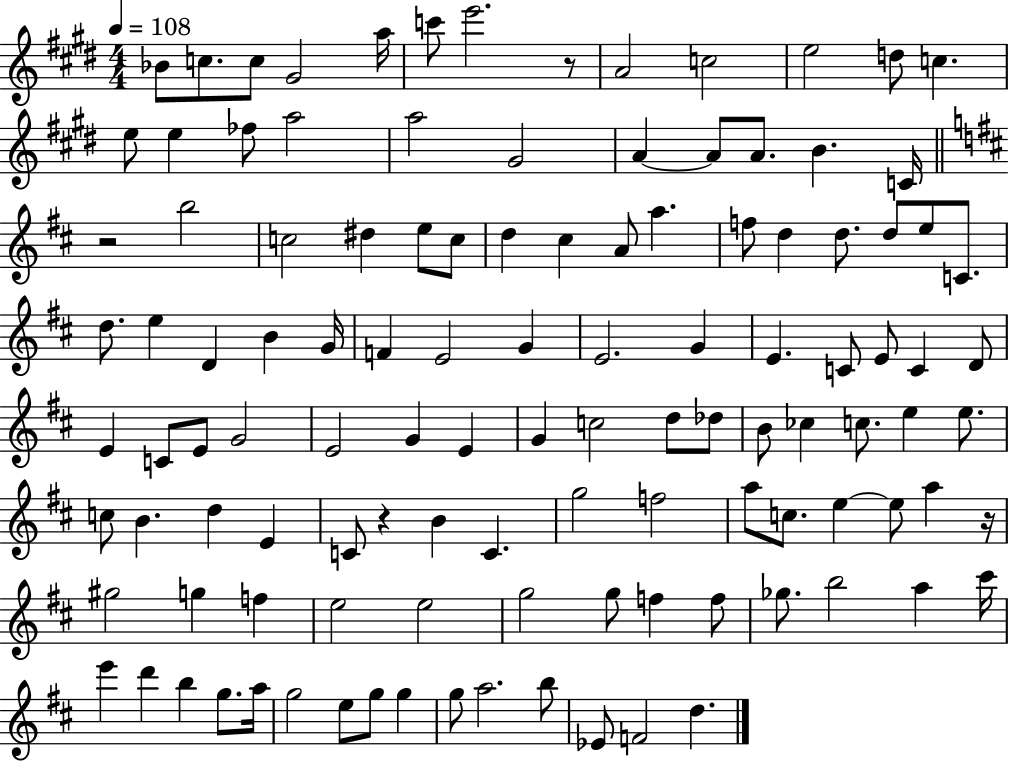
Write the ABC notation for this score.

X:1
T:
M:4/4
L:1/8
Q:1/4=108
K:E
_B =c3/2 =c G4 a/2 | =c' e'6 z | A4 =c4 | e4 =d =c3 |
e e2 _f a4 | a4 G4 | A2- A A3/2 B3 =C/2 ||
K:D
z4 b4 | =c4 ^d2 e =c | d2 c2 A a3 | =f d2 d3/2 d e =C3/2 |
d3/2 e2 D2 B2 G/2 | =F2 E4 G2 | E6 G2 | E3 =C E =C2 D |
E2 =C E G4 | E4 G2 E2 | G2 =c4 d _d | B _c2 =c3/2 e2 e3/2 |
=c B3 d2 E2 | =C z2 B2 =C3 | g4 =f4 | a =c3/2 e2- e a2 z/2 |
^g4 =g2 =f2 | e4 e4 | g4 g =f2 =f | _g3/2 b4 a2 c'/2 |
e'2 d'2 b2 g3/2 a/2 | g4 e g g2 | g a6 b | _E =F4 d3 |]